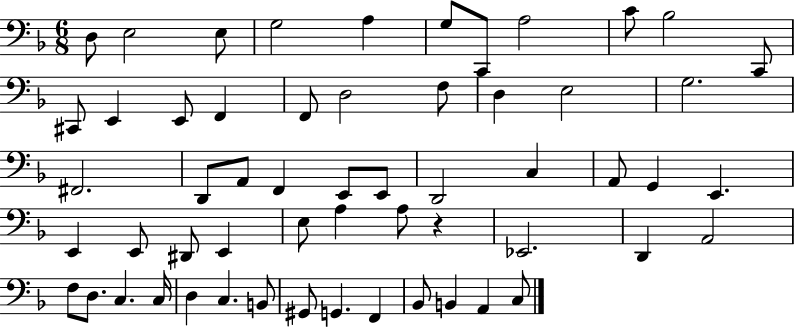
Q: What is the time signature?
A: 6/8